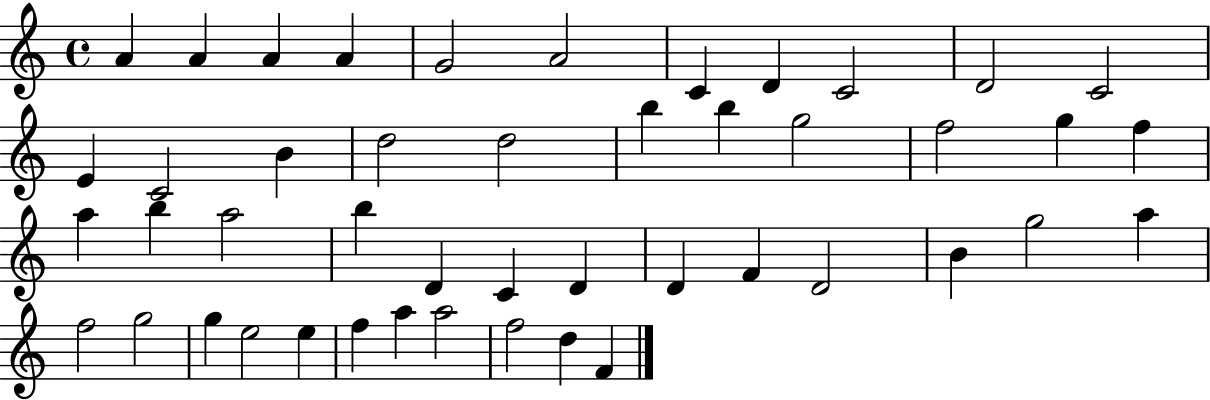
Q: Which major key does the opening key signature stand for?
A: C major